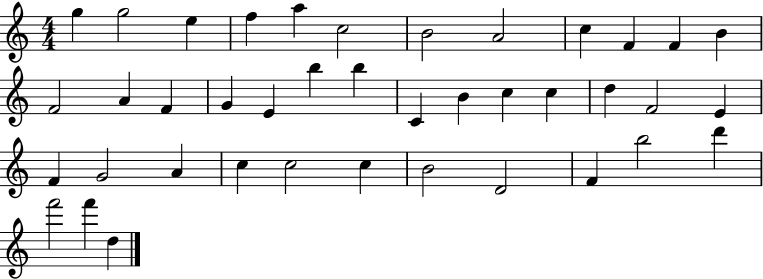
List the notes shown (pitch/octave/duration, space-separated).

G5/q G5/h E5/q F5/q A5/q C5/h B4/h A4/h C5/q F4/q F4/q B4/q F4/h A4/q F4/q G4/q E4/q B5/q B5/q C4/q B4/q C5/q C5/q D5/q F4/h E4/q F4/q G4/h A4/q C5/q C5/h C5/q B4/h D4/h F4/q B5/h D6/q F6/h F6/q D5/q